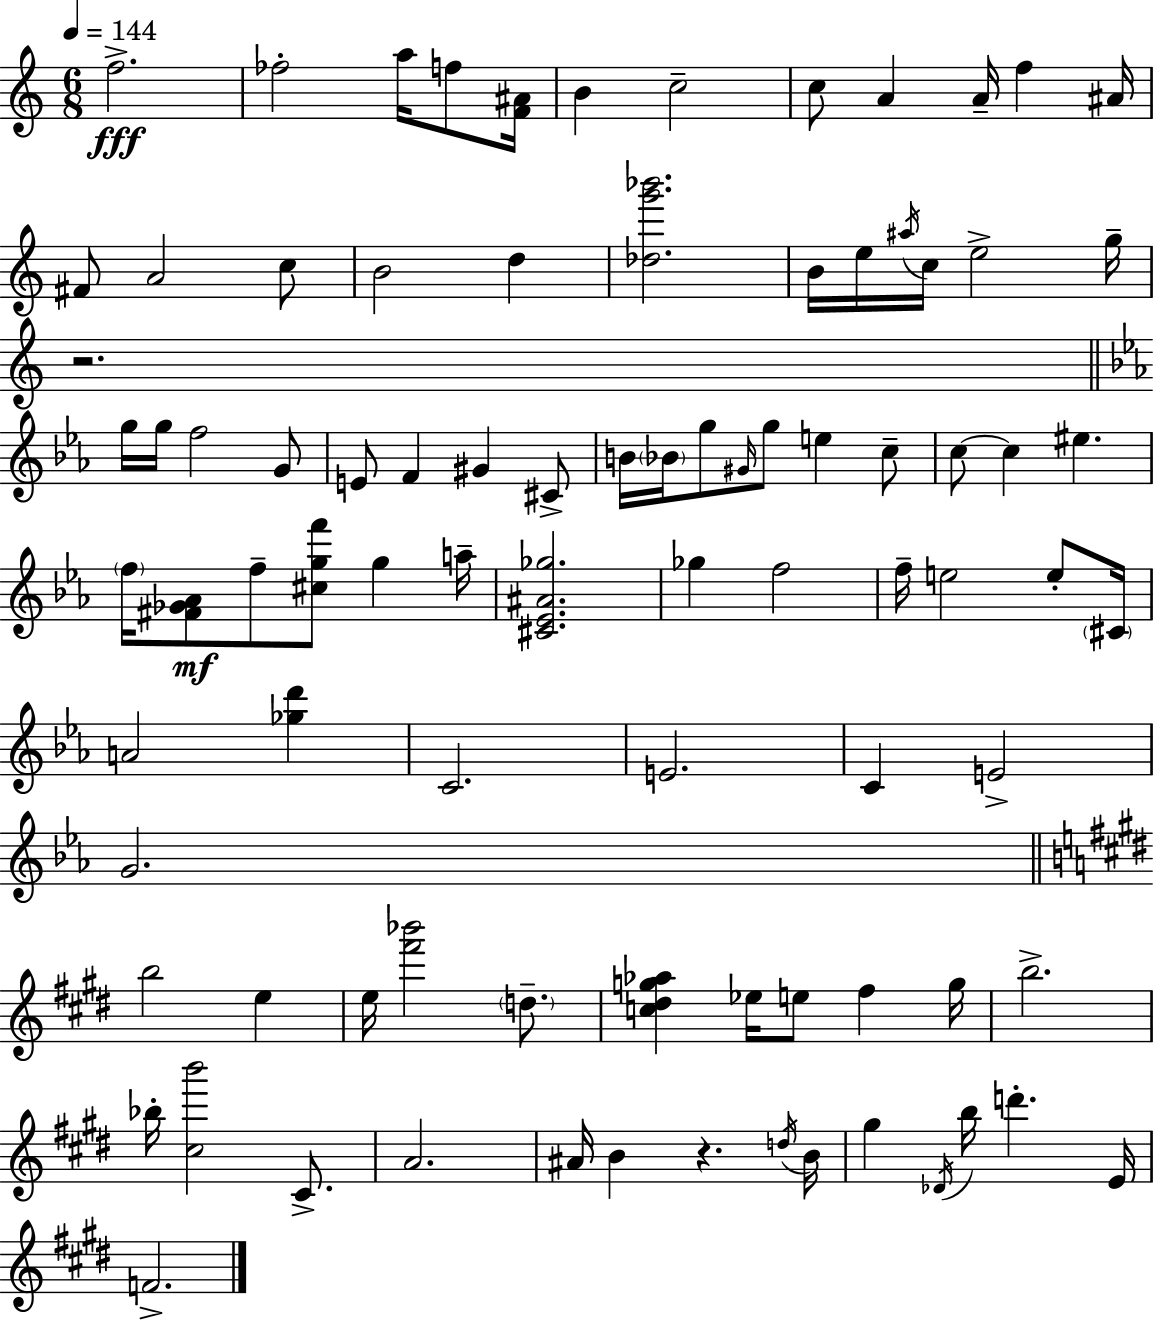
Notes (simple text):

F5/h. Fb5/h A5/s F5/e [F4,A#4]/s B4/q C5/h C5/e A4/q A4/s F5/q A#4/s F#4/e A4/h C5/e B4/h D5/q [Db5,G6,Bb6]/h. B4/s E5/s {A#5/s} C5/s E5/h G5/s R/h. G5/s G5/s F5/h G4/e E4/e F4/q G#4/q C#4/e B4/s Bb4/s G5/e {G#4/s} G5/e E5/q C5/e C5/e C5/q E#5/q. F5/s [F#4,Gb4,Ab4]/e F5/e [C#5,G5,F6]/e G5/q A5/s [C#4,Eb4,A#4,Gb5]/h. Gb5/q F5/h F5/s E5/h E5/e C#4/s A4/h [Gb5,D6]/q C4/h. E4/h. C4/q E4/h G4/h. B5/h E5/q E5/s [F#6,Bb6]/h D5/e. [C5,D#5,G5,Ab5]/q Eb5/s E5/e F#5/q G5/s B5/h. Bb5/s [C#5,B6]/h C#4/e. A4/h. A#4/s B4/q R/q. {D5/s} B4/s G#5/q {Db4/s} B5/s D6/q. E4/s F4/h.